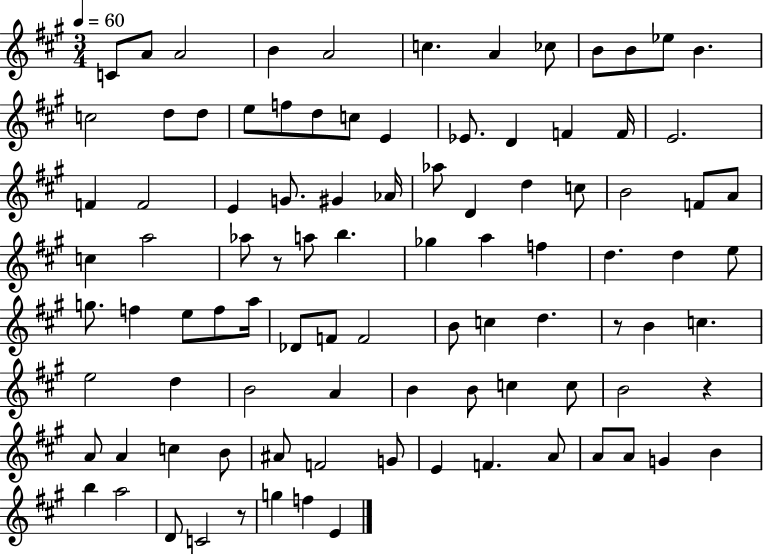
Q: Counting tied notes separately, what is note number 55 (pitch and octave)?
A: Db4